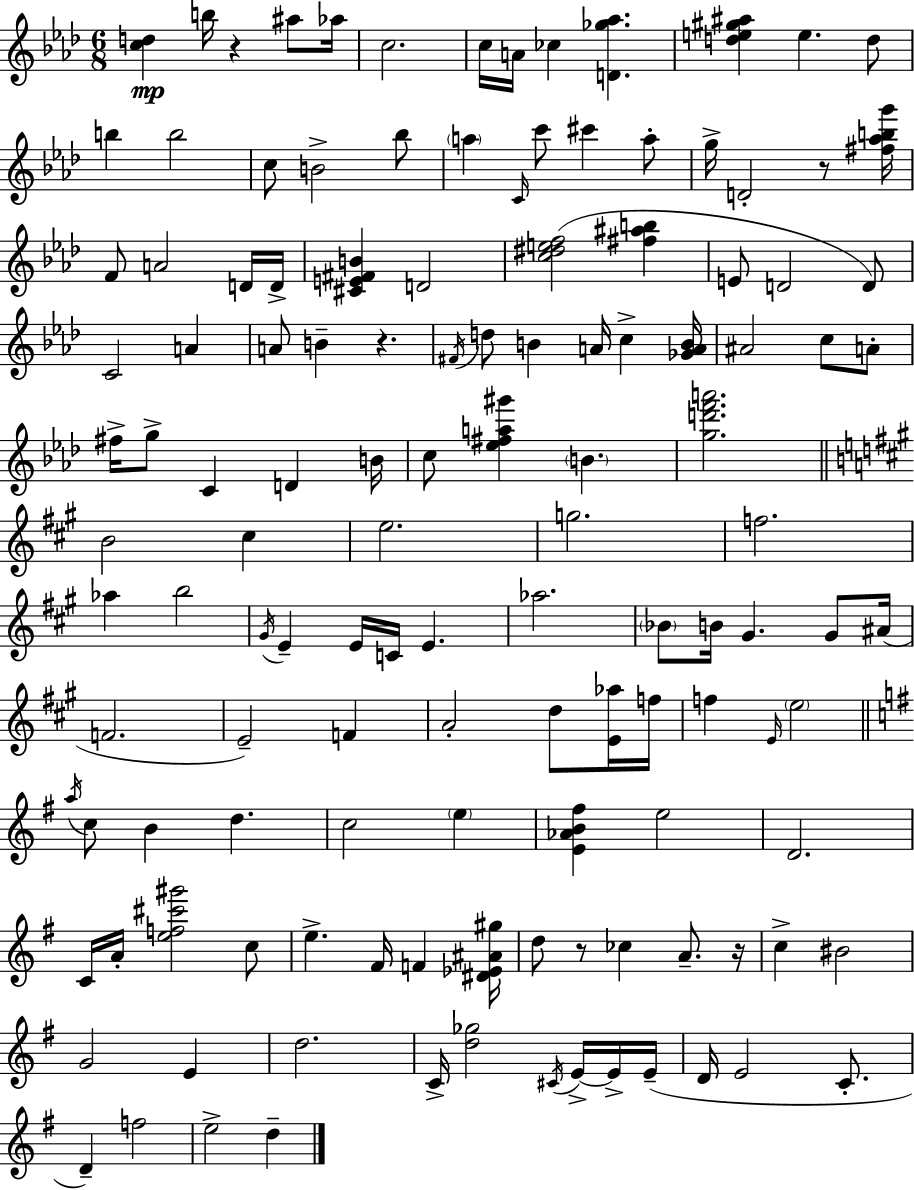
X:1
T:
M:6/8
L:1/8
K:Ab
!mp![c=d]2 =b/2 z2 ^a _a/2 | c6 | c/2 =A/2 _c2 [=D_g_a]3 | [=d=e^g^a]2 =e3 =d |
=b2 =b4 | c !accent!=B4 _b | =a2 {C/2} c' ^c'2 .=a | !accent!g/2 .=D4 z [^fa=bg']/2 |
F =A4 =D/2 !accent!=D/2 | [^C=E^F=B]2 =D4 | ([c^d=ef]4 [^f^a=b]2 | =E =D4 =D) |
C4 =A2 | =A !tenuto!=B2 z3 | {/^F/2} =d =B2 =A/2 !accent!c2 [_G=A=B]/2 | ^A4 c .=A |
!accent!^f/2 !accent!g C2 =D2 =B/2 | c [e^f=a^g']2 =B3 | [g=d'f'=a']6 ||
K:A
B4 c2 | e6 | =g6 | =f6 |
_a2 b4 | {/G/2} !tenuto!E2 E/2 =C/2 E3 | _a6 | _B =B/2 G3 G (^A/2 |
=F6 | !tenuto!E4) =F2 | .A4 d [E_a]/2 =f/2 | =f2 {E/2} e4 ||
K:G
{/a/2} c B2 d3 | c4 e2 | [E_ABf]2 e4 | D6 |
C/2 .A/2 [e=f^c'^g']4 =c | !accent!e3 F/2 =F2 [^D_E^A^g]/2 | d z _c2 !tenuto!A3/2 z/2 | !accent!c2 ^B4 |
G4 E2 | d6 | !accent!C/2 [d_g]4 {/^C/2} !accent!E/2- !accent!E/2 (!tenuto!E/2 | D/2 E4 .C3/2 |
!tenuto!D2) =f4 | !accent!e4 !tenuto!d2 |]